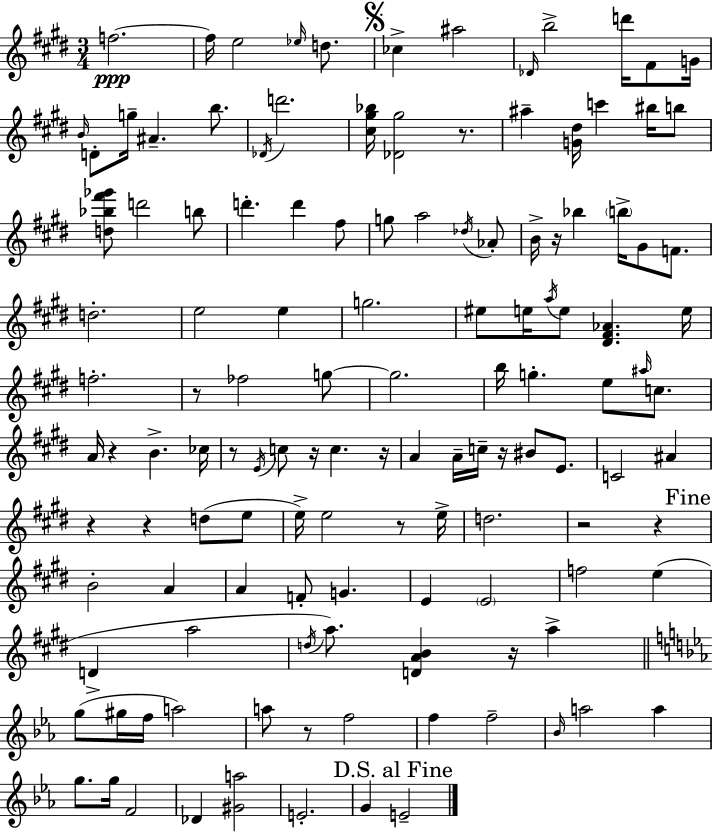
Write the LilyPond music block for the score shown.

{
  \clef treble
  \numericTimeSignature
  \time 3/4
  \key e \major
  f''2.~\ppp | f''16 e''2 \grace { ees''16 } d''8. | \mark \markup { \musicglyph "scripts.segno" } ces''4-> ais''2 | \grace { des'16 } b''2-> d'''16 fis'8 g'16 | \break \grace { b'16 } d'8-. g''16-- ais'4.-- b''8. | \acciaccatura { des'16 } d'''2. | <cis'' gis'' bes''>16 <des' gis''>2 r8. | ais''4-- <g' dis''>16 c'''4 bis''16 b''8 | \break <d'' bes'' fis''' ges'''>8 d'''2 b''8 | d'''4.-. d'''4 fis''8 | g''8 a''2 \acciaccatura { des''16 } aes'8-. | b'16-> r16 bes''4 \parenthesize b''16-> gis'8 f'8. | \break d''2.-. | e''2 e''4 | g''2. | eis''8 e''16 \acciaccatura { a''16 } e''8 <dis' fis' aes'>4. e''16 | \break f''2.-. | r8 fes''2 g''8~ | g''2. | b''16 g''4.-. e''8 \grace { ais''16 } c''8. | \break a'16 r4 b'4.-> ces''16 | r8 \acciaccatura { e'16 } c''8 r16 c''4. r16 | a'4 a'16-- c''16-- r16 bis'8 e'8. | c'2 ais'4 | \break r4 r4 d''8( e''8 | e''16->) e''2 r8 e''16-> | d''2. | r2 r4 | \break \once \override Score.RehearsalMark.break-visibility = #begin-of-line-invisible \once \override Score.RehearsalMark.self-alignment-X = #RIGHT \mark "Fine" b'2-. a'4 | a'4 f'8-. g'4. | e'4 \parenthesize e'2 | f''2 e''4( | \break d'4-> a''2 | \acciaccatura { d''16 }) a''8. <d' a' b'>4 r16 a''4-> | \bar "||" \break \key ees \major g''8( gis''16 f''16 a''2) | a''8 r8 f''2 | f''4 f''2-- | \grace { bes'16 } a''2 a''4 | \break g''8. g''16 f'2 | des'4 <gis' a''>2 | e'2.-. | g'4 e'2-- | \break \once \override Score.RehearsalMark.break-visibility = #begin-of-line-invisible \once \override Score.RehearsalMark.self-alignment-X = #RIGHT \mark "D.S. al Fine" \bar "|."
}